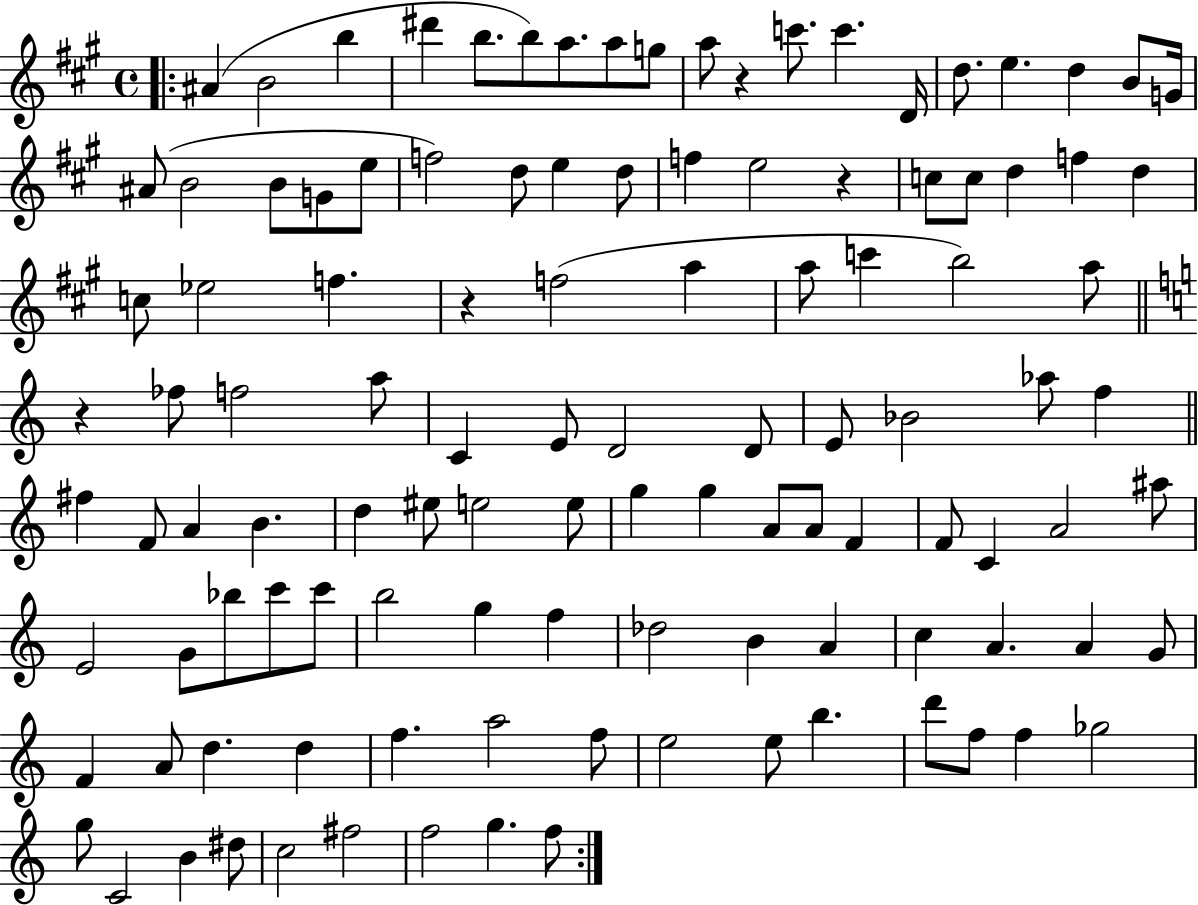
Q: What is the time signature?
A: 4/4